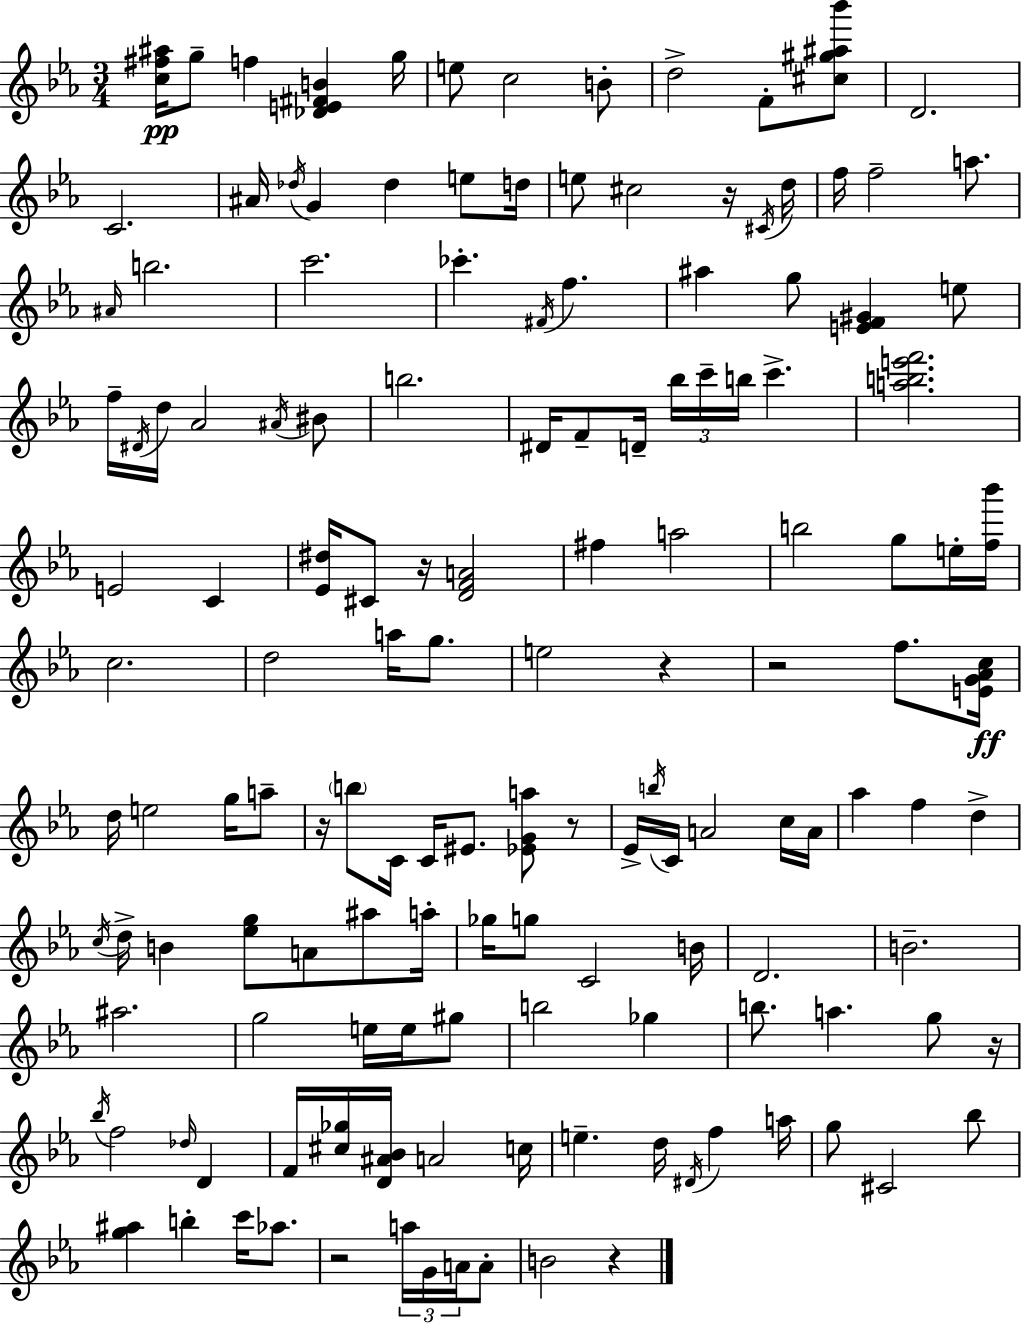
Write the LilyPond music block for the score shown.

{
  \clef treble
  \numericTimeSignature
  \time 3/4
  \key c \minor
  <c'' fis'' ais''>16\pp g''8-- f''4 <des' e' fis' b'>4 g''16 | e''8 c''2 b'8-. | d''2-> f'8-. <cis'' gis'' ais'' bes'''>8 | d'2. | \break c'2. | ais'16 \acciaccatura { des''16 } g'4 des''4 e''8 d''16 | e''8 cis''2 r16 \acciaccatura { cis'16 } d''16 | f''16 f''2-- a''8. | \break \grace { ais'16 } b''2. | c'''2. | ces'''4.-. \acciaccatura { fis'16 } f''4. | ais''4 g''8 <e' f' gis'>4 e''8 | \break f''16-- \acciaccatura { dis'16 } d''16 aes'2 \acciaccatura { ais'16 } bis'8 | b''2. | dis'16 f'8-- d'16-- \tuplet 3/2 { bes''16 c'''16-- b''16 } c'''4.-> | <a'' b'' e''' f'''>2. | \break e'2 c'4 | <ees' dis''>16 cis'8 r16 <d' f' a'>2 | fis''4 a''2 | b''2 g''8 e''16-. <f'' bes'''>16 | \break c''2. | d''2 a''16 g''8. | e''2 r4 | r2 f''8. <e' g' aes' c''>16\ff | \break d''16 e''2 g''16 a''8-- | r16 \parenthesize b''8 c'16 c'16 eis'8. <ees' g' a''>8 r8 | ees'16-> \acciaccatura { b''16 } c'16 a'2 c''16 a'16 | aes''4 f''4 d''4-> | \break \acciaccatura { c''16 } d''16-> b'4 <ees'' g''>8 a'8 ais''8 a''16-. | ges''16 g''8 c'2 b'16 | d'2. | b'2.-- | \break ais''2. | g''2 e''16 e''16 gis''8 | b''2 ges''4 | b''8. a''4. g''8 r16 | \break \acciaccatura { bes''16 } f''2 \grace { des''16 } d'4 | f'16 <cis'' ges''>16 <d' ais' bes'>16 a'2 c''16 | e''4.-- d''16 \acciaccatura { dis'16 } f''4 a''16 | g''8 cis'2 bes''8 | \break <g'' ais''>4 b''4-. c'''16 aes''8. | r2 \tuplet 3/2 { a''16 g'16 a'16 } a'8-. | b'2 r4 | \bar "|."
}